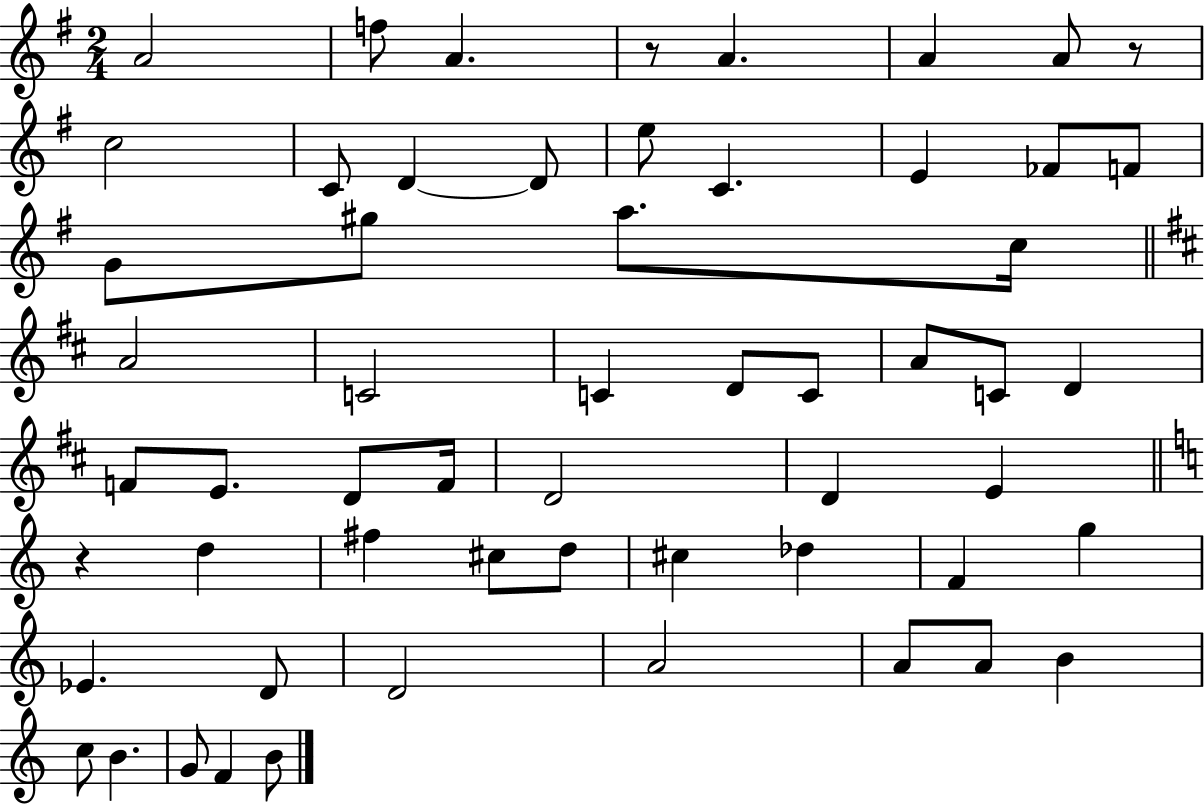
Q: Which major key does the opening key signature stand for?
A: G major